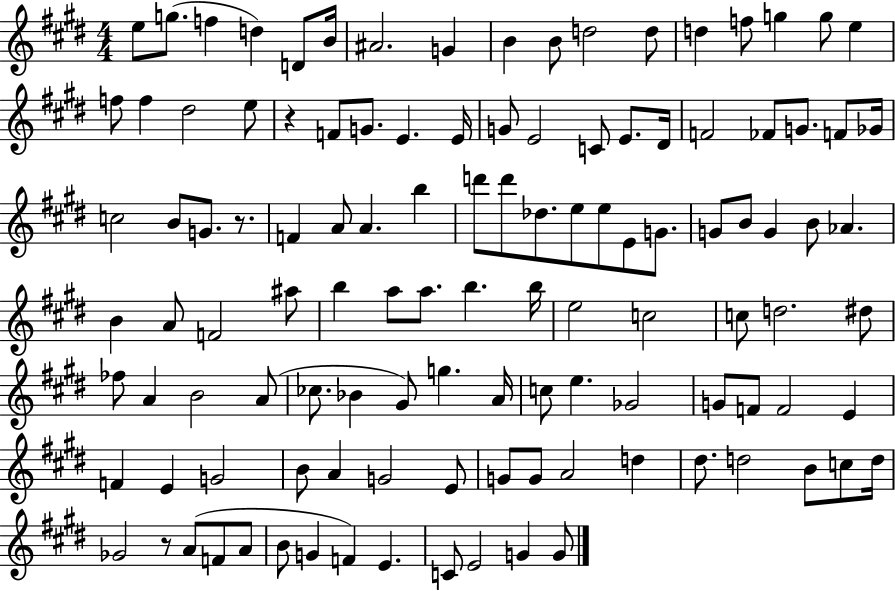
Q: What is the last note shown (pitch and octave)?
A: G4